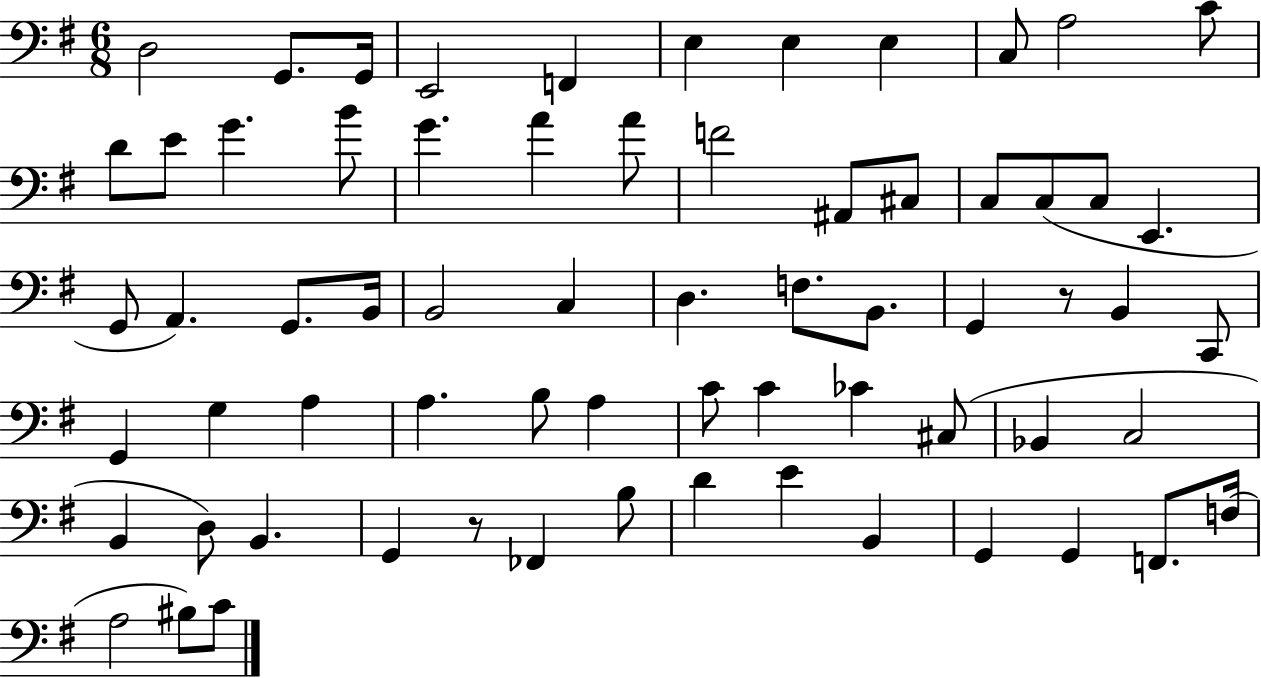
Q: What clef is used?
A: bass